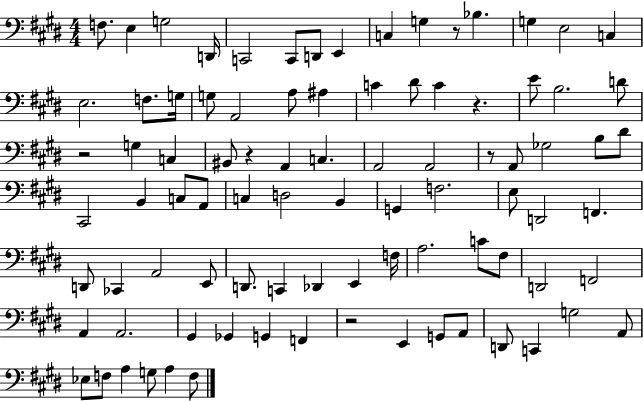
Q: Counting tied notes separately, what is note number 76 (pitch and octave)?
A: G3